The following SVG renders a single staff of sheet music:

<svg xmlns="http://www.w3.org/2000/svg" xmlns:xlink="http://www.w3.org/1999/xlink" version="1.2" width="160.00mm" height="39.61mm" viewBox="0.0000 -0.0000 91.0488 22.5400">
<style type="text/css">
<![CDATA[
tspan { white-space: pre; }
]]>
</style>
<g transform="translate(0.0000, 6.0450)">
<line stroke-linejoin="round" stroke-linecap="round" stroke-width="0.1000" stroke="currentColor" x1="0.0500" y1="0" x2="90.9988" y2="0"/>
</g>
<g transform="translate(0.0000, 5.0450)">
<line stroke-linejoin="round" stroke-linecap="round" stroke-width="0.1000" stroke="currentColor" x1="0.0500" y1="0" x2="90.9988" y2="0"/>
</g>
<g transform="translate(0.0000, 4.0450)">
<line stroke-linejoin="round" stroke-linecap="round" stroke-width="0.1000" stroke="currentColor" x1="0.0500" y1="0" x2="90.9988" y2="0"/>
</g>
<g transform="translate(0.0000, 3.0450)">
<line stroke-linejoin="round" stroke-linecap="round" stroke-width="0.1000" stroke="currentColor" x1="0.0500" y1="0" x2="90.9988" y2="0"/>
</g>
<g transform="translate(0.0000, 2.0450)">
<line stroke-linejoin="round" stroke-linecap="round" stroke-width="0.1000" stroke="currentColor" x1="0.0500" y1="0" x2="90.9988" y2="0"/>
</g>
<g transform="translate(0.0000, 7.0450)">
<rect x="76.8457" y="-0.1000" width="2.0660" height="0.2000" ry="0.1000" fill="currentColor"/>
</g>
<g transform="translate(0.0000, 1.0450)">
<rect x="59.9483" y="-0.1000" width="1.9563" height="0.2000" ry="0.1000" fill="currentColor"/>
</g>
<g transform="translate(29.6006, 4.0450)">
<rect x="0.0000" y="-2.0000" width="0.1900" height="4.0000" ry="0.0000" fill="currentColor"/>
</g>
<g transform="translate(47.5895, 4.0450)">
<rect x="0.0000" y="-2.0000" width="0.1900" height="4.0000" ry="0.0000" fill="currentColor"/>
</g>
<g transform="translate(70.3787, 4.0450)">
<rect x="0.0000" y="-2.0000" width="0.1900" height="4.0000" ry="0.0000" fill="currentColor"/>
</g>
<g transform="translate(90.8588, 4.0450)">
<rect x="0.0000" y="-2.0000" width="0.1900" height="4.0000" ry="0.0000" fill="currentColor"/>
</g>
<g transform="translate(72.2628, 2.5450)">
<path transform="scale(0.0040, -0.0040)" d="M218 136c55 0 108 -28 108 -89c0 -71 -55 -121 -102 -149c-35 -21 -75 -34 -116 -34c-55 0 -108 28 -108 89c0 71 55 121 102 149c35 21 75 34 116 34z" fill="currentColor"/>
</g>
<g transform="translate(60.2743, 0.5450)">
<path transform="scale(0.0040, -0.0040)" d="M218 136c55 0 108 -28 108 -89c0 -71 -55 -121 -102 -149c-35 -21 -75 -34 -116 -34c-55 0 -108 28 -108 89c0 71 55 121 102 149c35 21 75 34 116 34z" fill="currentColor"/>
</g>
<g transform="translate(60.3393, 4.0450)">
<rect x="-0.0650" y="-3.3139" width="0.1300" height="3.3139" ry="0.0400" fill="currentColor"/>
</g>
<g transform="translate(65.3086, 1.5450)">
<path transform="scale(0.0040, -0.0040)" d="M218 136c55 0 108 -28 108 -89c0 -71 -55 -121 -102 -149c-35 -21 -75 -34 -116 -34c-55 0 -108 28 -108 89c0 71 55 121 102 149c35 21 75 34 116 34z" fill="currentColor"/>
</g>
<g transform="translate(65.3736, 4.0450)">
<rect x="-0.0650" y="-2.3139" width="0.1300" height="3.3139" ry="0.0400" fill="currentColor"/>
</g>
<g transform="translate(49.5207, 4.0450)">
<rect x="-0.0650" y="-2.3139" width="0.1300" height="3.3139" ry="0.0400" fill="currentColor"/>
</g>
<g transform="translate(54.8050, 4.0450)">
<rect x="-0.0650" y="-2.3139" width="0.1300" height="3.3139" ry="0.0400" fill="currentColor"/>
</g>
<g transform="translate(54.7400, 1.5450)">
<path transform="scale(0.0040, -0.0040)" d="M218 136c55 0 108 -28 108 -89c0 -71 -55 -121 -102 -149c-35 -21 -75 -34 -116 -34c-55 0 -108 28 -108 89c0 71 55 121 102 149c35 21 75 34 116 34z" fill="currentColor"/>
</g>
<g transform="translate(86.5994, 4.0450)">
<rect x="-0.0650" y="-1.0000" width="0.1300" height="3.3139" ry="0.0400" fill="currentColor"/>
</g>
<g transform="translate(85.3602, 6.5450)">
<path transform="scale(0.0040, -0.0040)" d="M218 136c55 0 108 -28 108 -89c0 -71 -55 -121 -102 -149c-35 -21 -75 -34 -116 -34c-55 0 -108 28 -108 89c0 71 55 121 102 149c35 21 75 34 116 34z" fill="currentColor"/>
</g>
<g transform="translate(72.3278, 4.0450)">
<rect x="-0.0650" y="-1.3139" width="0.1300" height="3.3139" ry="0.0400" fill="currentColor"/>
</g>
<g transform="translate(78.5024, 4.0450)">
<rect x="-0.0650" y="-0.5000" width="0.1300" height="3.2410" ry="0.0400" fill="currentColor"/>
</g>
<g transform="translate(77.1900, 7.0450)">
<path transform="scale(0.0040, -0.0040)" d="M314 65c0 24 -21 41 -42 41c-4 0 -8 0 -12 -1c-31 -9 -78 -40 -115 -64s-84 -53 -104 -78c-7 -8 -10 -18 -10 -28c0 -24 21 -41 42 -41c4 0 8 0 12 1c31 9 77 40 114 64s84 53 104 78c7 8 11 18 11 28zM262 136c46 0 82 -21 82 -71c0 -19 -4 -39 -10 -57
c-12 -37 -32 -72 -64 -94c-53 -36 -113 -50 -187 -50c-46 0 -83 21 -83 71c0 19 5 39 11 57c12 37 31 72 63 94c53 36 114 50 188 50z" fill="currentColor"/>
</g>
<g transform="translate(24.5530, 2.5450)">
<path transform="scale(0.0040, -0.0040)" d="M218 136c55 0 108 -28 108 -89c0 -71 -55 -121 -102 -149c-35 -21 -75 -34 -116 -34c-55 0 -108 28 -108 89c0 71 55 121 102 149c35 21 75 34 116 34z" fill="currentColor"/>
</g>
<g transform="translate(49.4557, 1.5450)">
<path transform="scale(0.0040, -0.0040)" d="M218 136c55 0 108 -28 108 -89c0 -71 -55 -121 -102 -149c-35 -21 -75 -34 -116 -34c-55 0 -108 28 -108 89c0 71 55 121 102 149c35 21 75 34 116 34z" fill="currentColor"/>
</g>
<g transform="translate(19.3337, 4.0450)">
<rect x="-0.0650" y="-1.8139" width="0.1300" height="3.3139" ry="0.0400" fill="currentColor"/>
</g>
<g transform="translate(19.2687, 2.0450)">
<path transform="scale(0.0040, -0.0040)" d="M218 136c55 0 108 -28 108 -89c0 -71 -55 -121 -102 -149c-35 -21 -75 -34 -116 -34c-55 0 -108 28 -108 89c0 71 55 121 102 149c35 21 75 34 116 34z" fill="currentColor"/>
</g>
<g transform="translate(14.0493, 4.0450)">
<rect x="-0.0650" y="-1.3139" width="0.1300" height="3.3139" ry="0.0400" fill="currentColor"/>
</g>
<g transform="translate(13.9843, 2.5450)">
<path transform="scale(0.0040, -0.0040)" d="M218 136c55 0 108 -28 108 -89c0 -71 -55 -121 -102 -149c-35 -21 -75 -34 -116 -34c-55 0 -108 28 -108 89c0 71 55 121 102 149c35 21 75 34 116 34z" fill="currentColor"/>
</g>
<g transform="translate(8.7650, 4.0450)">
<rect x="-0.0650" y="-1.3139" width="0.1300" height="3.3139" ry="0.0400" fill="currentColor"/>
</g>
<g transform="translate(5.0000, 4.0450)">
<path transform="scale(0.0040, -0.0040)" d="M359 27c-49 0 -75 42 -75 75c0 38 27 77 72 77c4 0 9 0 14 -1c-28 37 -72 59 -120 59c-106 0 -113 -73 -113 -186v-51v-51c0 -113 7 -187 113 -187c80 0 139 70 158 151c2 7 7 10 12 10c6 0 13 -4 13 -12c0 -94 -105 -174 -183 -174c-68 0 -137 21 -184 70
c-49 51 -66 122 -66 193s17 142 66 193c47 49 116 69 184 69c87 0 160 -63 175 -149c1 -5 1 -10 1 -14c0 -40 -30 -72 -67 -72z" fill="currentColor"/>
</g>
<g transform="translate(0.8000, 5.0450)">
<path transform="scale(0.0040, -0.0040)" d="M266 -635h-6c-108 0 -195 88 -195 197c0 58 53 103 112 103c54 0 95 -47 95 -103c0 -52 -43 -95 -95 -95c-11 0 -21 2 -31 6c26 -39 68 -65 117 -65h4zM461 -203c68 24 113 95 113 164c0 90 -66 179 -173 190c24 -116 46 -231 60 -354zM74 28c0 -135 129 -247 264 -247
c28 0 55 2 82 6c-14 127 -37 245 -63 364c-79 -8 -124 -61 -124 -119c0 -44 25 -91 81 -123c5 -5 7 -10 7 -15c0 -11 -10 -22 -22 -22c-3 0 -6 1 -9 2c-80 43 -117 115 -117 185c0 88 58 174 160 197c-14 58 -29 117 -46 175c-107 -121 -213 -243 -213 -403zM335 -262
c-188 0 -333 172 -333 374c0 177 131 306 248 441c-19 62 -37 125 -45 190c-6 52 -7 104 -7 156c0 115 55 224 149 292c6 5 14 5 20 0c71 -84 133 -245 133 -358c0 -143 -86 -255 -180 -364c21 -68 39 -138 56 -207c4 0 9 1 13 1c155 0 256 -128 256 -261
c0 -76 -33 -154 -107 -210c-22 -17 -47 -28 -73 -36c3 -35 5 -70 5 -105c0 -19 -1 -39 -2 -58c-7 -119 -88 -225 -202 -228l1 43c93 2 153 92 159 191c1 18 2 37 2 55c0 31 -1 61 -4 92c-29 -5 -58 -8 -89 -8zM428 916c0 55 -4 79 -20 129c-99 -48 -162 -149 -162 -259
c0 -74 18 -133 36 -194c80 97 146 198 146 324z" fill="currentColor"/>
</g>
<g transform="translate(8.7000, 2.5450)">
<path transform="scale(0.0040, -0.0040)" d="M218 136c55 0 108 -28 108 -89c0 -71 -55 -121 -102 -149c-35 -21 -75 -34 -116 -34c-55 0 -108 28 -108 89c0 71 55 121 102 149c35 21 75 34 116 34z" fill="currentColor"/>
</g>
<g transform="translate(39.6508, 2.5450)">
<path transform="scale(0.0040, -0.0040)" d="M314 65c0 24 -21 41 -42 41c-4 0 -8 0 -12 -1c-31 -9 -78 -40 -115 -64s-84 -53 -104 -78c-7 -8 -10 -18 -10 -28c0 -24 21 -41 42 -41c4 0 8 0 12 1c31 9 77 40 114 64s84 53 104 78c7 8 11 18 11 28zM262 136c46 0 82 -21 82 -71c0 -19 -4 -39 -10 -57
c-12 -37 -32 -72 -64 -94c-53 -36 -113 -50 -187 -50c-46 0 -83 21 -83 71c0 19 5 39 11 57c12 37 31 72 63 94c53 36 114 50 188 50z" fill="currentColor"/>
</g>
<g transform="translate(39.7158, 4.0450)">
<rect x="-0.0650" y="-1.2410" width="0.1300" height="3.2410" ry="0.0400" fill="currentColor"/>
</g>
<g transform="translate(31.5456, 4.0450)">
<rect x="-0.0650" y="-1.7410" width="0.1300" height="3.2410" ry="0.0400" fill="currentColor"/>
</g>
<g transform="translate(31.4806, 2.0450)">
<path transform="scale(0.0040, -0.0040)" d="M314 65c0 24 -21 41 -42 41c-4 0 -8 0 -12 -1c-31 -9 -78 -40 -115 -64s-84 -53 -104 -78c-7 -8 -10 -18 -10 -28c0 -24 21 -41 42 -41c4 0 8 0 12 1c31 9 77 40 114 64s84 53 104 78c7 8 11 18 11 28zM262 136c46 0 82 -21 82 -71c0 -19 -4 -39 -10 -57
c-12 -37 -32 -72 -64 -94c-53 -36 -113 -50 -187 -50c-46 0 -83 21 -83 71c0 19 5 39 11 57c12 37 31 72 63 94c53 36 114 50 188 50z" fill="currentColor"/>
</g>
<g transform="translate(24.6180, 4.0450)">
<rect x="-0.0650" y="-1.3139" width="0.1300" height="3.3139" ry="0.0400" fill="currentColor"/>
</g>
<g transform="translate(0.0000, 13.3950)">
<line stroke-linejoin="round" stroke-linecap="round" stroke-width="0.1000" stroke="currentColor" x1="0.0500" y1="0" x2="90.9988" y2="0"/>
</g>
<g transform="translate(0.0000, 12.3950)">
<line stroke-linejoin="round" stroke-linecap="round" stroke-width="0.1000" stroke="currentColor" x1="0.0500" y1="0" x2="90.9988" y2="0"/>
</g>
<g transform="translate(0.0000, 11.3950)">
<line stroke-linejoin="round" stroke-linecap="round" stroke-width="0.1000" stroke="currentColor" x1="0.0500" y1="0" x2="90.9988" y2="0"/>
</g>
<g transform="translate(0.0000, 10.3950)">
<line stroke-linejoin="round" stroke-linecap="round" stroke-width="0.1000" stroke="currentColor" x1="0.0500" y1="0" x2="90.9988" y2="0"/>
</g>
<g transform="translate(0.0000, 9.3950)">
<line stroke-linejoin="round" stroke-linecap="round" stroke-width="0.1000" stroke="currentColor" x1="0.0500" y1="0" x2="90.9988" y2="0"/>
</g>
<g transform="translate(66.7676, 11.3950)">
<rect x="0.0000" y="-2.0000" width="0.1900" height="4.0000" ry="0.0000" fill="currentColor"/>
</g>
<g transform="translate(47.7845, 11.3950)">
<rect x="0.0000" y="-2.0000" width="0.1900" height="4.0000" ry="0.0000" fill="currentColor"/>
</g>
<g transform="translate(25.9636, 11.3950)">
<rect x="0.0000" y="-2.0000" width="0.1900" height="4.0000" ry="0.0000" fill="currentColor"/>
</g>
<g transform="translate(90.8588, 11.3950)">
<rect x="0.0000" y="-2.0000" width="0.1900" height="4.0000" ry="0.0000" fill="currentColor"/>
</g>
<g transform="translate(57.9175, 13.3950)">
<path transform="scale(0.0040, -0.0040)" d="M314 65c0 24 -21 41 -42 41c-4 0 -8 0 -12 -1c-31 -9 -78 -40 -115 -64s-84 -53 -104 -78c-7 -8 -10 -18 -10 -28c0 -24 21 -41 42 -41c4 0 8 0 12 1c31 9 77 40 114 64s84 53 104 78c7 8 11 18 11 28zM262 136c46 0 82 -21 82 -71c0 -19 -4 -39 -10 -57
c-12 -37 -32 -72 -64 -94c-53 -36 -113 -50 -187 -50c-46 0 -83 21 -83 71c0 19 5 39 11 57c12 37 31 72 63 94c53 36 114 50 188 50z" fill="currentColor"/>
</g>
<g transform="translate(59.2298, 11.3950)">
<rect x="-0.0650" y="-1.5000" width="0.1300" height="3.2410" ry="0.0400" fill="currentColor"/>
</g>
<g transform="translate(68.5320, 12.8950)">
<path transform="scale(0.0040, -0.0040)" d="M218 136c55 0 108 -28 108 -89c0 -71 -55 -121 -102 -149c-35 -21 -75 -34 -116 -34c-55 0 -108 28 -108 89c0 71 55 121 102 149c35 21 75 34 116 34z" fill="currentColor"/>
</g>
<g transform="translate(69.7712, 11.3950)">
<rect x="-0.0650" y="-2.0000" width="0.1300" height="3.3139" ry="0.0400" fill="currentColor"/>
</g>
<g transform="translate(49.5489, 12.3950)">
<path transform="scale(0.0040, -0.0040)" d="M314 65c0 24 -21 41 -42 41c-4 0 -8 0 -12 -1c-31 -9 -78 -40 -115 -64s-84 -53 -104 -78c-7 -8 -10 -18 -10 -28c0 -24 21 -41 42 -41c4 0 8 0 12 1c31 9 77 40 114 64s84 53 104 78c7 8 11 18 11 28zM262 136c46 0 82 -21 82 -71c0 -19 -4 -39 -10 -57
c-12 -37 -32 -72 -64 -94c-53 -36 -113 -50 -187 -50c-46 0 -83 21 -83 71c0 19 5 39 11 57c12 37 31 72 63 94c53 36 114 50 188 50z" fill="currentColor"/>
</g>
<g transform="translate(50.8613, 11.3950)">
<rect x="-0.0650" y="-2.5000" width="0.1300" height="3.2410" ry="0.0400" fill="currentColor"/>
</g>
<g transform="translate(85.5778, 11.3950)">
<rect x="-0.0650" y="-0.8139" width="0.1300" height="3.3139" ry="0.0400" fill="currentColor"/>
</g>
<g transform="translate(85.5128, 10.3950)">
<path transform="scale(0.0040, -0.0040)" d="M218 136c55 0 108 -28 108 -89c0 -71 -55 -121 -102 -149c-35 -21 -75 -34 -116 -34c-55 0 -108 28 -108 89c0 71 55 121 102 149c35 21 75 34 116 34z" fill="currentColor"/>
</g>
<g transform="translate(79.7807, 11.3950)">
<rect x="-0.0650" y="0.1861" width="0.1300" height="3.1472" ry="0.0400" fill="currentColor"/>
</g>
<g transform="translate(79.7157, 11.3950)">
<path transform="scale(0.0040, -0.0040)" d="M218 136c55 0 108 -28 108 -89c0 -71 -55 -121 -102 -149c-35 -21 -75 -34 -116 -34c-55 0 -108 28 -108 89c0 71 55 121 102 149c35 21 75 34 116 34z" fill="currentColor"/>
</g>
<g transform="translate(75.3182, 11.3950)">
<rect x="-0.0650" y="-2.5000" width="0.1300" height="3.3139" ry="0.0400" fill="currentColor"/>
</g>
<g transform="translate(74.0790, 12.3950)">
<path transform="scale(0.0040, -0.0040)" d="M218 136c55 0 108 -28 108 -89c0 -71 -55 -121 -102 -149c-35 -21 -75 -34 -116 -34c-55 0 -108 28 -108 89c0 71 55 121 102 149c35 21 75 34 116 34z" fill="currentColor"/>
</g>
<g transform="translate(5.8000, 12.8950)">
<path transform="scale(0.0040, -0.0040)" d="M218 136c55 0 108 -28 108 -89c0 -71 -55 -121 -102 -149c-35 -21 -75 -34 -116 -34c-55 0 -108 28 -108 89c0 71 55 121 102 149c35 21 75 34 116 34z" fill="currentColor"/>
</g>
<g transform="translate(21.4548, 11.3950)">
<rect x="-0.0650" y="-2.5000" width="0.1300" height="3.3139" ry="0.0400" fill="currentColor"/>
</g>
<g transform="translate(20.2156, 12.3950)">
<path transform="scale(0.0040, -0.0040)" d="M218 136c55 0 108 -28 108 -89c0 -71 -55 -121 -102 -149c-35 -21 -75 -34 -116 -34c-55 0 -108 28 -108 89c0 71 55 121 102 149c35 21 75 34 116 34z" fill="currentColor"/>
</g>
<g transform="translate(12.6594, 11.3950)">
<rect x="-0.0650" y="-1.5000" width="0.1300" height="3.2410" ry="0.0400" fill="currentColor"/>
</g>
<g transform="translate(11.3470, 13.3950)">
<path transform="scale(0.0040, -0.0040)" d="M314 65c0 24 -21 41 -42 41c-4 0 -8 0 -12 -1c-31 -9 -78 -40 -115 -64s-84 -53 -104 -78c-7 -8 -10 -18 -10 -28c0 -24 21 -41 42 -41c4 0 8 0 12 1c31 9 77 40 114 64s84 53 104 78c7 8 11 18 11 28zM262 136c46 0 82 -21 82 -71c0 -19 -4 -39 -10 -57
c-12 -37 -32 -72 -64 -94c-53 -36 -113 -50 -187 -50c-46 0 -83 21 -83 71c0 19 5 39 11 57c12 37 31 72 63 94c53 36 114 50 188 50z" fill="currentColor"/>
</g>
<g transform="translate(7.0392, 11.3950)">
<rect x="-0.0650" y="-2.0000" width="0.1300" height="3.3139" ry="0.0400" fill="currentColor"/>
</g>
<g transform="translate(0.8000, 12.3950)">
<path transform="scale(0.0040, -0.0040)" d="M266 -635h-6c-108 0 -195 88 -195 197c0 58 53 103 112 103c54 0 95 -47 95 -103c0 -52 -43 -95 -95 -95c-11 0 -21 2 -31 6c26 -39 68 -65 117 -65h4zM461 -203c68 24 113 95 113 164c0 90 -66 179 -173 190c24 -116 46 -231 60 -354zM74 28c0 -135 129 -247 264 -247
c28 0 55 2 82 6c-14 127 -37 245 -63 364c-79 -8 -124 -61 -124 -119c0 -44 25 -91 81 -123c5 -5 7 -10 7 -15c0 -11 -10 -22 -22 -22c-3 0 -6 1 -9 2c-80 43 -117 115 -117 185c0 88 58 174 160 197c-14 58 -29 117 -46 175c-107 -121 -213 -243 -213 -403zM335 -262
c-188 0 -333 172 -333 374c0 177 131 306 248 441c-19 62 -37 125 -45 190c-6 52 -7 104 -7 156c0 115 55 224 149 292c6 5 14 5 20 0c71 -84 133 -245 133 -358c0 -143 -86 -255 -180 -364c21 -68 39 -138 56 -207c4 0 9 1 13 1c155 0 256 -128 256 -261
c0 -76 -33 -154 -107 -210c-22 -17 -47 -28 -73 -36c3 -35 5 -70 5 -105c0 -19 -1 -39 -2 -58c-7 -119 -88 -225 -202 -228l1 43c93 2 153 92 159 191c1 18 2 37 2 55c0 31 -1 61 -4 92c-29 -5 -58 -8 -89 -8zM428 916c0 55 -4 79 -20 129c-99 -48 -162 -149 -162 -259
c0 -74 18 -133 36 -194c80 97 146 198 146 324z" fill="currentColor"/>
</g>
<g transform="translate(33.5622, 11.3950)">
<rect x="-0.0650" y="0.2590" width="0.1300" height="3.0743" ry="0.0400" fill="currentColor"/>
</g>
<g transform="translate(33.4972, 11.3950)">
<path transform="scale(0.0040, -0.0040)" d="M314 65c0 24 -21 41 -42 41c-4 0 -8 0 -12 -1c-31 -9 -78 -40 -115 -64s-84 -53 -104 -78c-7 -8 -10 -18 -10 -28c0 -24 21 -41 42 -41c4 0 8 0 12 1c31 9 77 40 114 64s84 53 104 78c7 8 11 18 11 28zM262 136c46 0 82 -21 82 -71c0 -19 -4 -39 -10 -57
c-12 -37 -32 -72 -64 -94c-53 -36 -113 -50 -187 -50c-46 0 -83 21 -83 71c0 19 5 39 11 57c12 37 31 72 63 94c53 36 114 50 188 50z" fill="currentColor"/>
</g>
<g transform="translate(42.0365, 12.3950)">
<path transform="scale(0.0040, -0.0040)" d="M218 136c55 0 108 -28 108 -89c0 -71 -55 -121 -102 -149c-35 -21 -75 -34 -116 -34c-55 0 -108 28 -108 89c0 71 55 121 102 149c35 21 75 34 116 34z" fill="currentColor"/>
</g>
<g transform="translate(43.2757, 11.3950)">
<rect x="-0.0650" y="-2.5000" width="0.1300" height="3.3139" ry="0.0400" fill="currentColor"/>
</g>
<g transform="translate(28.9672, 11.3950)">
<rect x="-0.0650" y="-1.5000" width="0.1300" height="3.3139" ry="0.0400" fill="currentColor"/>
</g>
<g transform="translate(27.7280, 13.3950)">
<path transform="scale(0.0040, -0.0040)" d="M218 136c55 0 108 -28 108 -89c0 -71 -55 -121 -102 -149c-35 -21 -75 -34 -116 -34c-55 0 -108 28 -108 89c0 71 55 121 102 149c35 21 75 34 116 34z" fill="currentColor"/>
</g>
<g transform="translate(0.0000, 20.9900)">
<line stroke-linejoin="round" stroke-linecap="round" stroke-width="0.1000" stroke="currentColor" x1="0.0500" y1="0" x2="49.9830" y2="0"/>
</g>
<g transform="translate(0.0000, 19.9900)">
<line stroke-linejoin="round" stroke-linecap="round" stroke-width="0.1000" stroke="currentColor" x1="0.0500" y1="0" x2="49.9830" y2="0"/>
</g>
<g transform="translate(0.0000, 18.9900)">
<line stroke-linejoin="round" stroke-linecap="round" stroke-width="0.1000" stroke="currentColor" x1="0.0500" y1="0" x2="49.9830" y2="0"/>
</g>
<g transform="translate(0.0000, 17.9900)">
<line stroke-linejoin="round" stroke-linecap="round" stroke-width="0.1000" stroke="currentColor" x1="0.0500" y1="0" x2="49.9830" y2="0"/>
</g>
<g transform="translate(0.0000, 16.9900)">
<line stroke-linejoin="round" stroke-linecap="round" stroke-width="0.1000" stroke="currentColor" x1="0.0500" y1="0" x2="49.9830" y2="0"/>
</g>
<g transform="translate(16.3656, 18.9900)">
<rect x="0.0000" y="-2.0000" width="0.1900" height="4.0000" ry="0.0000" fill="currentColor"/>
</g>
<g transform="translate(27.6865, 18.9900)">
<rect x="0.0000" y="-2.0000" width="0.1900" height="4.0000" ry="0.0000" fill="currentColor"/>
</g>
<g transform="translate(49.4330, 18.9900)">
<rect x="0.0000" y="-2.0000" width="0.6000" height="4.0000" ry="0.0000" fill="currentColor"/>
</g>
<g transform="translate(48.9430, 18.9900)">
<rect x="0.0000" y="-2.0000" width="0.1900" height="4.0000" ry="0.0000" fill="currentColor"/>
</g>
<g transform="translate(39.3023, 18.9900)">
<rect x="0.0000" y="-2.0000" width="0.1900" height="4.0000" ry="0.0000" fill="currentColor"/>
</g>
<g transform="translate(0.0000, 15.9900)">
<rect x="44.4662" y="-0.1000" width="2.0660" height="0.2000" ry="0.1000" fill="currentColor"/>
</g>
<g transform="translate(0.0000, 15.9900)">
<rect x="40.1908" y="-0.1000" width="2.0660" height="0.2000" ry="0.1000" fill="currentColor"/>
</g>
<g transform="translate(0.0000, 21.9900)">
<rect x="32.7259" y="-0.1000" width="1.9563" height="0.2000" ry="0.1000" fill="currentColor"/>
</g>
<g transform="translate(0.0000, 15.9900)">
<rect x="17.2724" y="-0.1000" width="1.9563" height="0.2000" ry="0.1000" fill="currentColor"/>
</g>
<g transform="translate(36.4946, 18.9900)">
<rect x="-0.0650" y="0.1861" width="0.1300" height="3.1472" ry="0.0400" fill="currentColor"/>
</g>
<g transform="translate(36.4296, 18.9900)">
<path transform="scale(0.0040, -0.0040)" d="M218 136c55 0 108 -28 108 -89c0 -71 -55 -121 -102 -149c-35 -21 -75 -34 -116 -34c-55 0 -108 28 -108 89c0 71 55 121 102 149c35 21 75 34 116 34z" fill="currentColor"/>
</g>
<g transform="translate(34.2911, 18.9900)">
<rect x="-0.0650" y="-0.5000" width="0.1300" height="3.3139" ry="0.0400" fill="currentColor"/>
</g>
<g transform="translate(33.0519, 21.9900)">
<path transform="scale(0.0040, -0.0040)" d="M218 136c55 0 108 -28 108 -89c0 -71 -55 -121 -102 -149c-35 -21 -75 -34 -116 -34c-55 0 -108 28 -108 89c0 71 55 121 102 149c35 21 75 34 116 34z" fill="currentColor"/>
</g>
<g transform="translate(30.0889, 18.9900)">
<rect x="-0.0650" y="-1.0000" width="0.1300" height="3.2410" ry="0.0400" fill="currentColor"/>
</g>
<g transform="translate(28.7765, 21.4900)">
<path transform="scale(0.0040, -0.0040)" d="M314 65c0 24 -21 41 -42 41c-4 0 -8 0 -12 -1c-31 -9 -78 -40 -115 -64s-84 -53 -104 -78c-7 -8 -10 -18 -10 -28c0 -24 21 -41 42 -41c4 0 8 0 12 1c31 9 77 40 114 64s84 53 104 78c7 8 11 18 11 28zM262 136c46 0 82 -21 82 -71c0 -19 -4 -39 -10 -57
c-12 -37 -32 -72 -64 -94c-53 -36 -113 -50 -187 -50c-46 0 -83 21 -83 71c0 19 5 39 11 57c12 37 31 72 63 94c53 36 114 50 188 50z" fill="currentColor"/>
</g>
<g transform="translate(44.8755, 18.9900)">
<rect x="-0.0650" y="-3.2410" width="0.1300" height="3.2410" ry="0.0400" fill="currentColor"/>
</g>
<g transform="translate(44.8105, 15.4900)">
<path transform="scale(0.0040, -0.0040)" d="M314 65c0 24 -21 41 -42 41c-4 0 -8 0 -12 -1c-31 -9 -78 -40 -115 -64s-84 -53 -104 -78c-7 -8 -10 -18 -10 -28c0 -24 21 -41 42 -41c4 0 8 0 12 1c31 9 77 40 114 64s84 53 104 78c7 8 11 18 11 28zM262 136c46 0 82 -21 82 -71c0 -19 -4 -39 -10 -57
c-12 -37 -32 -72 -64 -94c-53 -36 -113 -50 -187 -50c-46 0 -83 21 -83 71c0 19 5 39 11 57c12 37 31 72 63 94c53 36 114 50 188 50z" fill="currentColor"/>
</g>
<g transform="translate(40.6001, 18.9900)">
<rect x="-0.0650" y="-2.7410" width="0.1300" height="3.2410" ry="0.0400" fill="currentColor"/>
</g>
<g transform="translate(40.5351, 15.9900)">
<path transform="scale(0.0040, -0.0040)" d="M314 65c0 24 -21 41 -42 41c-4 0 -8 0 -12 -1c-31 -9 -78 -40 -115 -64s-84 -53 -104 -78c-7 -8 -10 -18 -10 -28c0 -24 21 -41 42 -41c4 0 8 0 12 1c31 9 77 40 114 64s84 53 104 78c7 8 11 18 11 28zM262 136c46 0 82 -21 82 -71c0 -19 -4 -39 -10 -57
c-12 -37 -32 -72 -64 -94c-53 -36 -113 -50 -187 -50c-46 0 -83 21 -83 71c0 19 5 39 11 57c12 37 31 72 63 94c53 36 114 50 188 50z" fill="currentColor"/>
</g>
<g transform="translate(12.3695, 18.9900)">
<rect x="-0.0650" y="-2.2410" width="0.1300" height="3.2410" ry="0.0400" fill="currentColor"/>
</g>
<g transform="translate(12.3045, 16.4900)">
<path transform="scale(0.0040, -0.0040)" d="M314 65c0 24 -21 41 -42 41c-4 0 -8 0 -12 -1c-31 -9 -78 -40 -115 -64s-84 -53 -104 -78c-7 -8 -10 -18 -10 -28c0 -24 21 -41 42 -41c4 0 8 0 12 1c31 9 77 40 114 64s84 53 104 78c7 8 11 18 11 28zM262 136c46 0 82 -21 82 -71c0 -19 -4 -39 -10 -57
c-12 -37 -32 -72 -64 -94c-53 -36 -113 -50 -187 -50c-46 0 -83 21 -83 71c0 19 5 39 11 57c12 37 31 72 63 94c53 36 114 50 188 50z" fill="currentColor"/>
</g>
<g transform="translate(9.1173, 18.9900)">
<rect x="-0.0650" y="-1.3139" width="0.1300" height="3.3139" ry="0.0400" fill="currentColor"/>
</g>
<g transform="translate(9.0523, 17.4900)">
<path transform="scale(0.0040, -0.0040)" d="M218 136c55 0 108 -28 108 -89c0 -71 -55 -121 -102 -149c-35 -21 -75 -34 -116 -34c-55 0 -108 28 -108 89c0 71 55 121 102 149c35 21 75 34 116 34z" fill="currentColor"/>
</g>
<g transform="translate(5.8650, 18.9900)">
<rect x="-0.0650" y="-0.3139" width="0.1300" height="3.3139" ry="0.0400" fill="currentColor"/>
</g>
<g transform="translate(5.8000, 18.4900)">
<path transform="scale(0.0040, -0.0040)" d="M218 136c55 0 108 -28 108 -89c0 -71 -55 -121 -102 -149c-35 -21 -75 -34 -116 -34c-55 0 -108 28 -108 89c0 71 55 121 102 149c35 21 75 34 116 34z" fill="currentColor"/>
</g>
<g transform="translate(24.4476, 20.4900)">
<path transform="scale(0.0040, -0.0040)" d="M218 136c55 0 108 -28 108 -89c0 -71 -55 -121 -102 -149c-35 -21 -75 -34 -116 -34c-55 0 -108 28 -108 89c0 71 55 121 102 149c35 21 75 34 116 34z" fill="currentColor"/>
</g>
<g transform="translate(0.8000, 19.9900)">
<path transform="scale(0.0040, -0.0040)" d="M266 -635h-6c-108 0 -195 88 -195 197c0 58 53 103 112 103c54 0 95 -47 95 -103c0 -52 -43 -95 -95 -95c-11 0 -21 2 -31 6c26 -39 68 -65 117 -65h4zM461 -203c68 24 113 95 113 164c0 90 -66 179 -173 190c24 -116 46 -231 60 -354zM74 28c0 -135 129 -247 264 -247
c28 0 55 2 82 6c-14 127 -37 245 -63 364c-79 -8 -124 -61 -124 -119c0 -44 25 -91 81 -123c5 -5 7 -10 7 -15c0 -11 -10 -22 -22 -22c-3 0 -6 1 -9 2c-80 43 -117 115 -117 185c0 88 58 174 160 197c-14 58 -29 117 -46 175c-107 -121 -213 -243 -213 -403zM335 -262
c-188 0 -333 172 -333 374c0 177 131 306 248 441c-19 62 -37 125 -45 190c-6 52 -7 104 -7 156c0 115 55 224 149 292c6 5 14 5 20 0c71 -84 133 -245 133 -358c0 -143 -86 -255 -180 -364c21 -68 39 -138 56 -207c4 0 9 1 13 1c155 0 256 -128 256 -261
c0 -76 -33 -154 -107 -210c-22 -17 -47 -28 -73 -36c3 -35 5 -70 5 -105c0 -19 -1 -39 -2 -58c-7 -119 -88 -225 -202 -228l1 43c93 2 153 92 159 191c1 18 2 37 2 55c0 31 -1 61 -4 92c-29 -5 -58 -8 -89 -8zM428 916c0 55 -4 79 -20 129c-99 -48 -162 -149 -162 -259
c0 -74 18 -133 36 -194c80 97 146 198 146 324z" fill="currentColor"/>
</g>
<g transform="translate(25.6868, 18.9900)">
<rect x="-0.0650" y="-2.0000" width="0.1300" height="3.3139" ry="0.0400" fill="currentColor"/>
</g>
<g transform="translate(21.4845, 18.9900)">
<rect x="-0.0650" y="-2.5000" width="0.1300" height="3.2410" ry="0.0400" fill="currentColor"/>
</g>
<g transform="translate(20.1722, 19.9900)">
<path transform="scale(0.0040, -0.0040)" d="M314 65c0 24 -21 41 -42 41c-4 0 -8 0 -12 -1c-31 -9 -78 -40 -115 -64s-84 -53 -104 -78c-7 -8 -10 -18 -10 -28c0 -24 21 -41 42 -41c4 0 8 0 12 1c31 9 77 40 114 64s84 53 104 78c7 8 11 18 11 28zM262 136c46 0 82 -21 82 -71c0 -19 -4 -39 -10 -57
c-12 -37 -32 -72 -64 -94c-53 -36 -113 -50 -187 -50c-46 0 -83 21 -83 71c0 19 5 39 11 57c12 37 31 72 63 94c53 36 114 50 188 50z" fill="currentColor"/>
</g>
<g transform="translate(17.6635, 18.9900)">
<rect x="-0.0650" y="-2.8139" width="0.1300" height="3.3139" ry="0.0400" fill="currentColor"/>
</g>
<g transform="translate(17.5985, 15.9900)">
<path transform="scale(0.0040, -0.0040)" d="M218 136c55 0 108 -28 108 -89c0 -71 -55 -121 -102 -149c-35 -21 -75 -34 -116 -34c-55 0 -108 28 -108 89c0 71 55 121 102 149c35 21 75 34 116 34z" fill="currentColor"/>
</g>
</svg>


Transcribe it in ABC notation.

X:1
T:
M:C
L:1/8
K:C
e2 e2 f2 e2 | f4 e4 | g2 g2 b2 g2 | e2 C4 D2 |
F2 E4 G2 | E2 B4 G2 | G4 E4 | F2 G2 B2 d2 |
c2 e2 g4 | a2 G4 F2 | D4 C2 B2 | a4 b4 |]